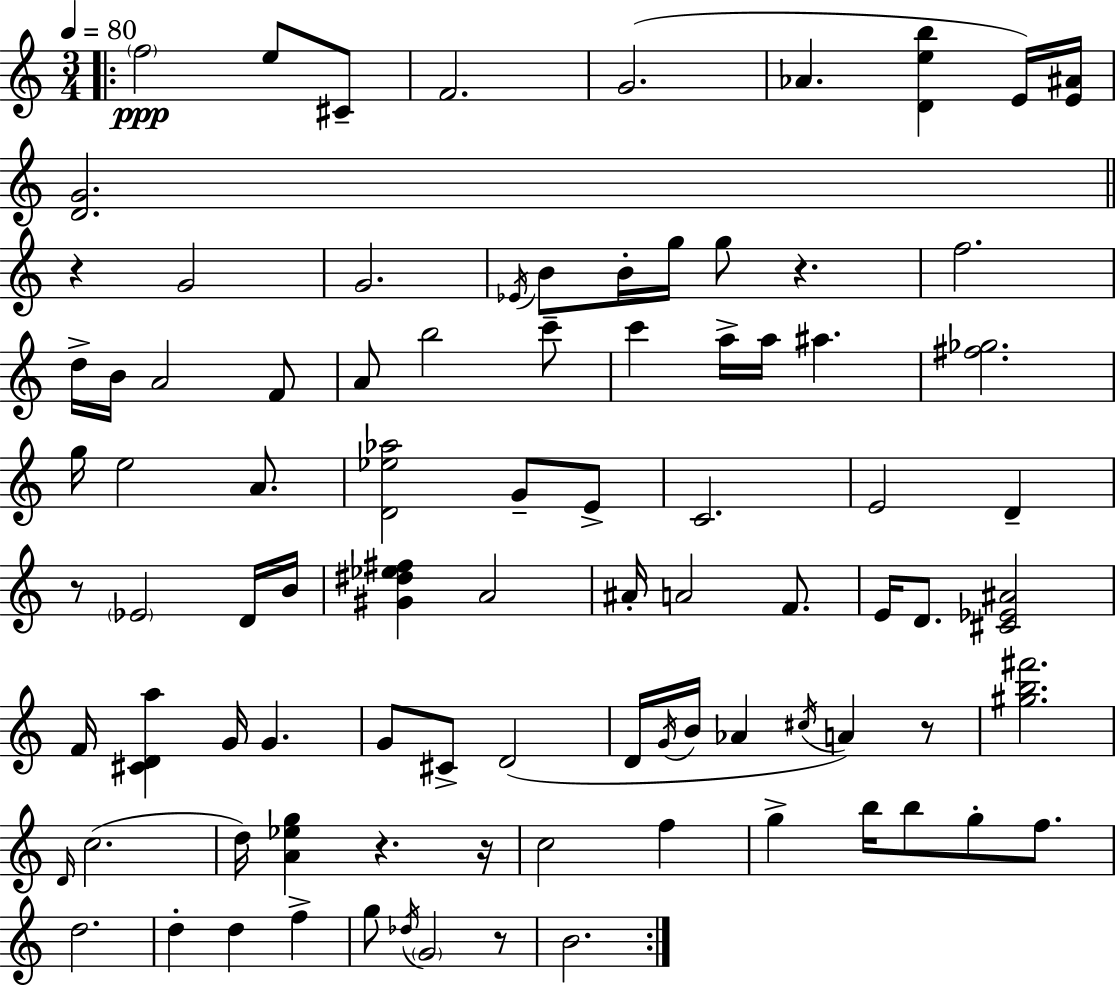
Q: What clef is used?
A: treble